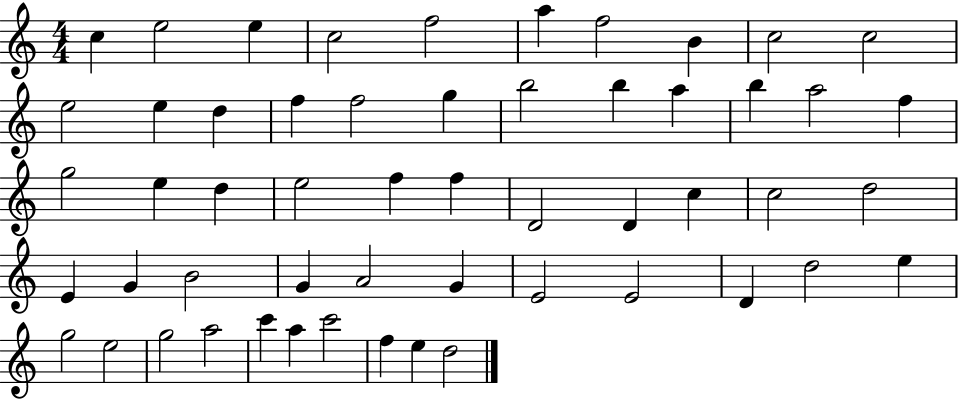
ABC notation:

X:1
T:
M:4/4
L:1/8
K:C
c2 e4 e2 | c4 f4 | a2 f4 B2 | c4 c4 |
e4 e2 d2 | f2 f4 g2 | b4 b2 a2 | b2 a4 f2 |
g4 e2 d2 | e4 f2 f2 | D4 D2 c2 | c4 d4 |
E2 G2 B4 | G2 A4 G2 | E4 E4 | D2 d4 e2 |
g4 e4 | g4 a4 | c'2 a2 c'4 | f2 e2 d4 |]